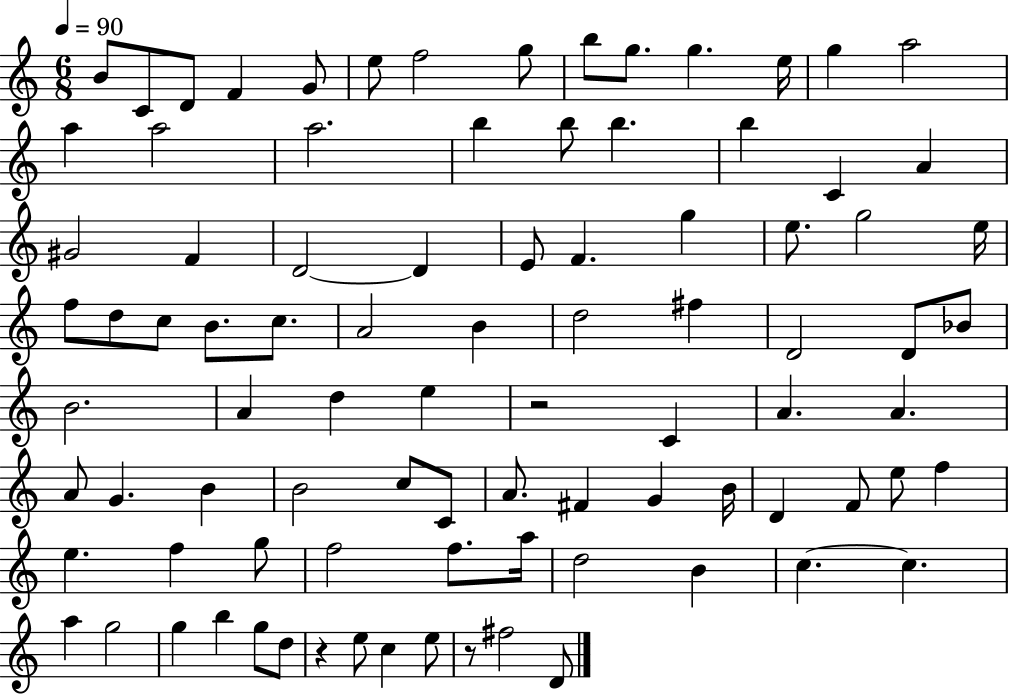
B4/e C4/e D4/e F4/q G4/e E5/e F5/h G5/e B5/e G5/e. G5/q. E5/s G5/q A5/h A5/q A5/h A5/h. B5/q B5/e B5/q. B5/q C4/q A4/q G#4/h F4/q D4/h D4/q E4/e F4/q. G5/q E5/e. G5/h E5/s F5/e D5/e C5/e B4/e. C5/e. A4/h B4/q D5/h F#5/q D4/h D4/e Bb4/e B4/h. A4/q D5/q E5/q R/h C4/q A4/q. A4/q. A4/e G4/q. B4/q B4/h C5/e C4/e A4/e. F#4/q G4/q B4/s D4/q F4/e E5/e F5/q E5/q. F5/q G5/e F5/h F5/e. A5/s D5/h B4/q C5/q. C5/q. A5/q G5/h G5/q B5/q G5/e D5/e R/q E5/e C5/q E5/e R/e F#5/h D4/e